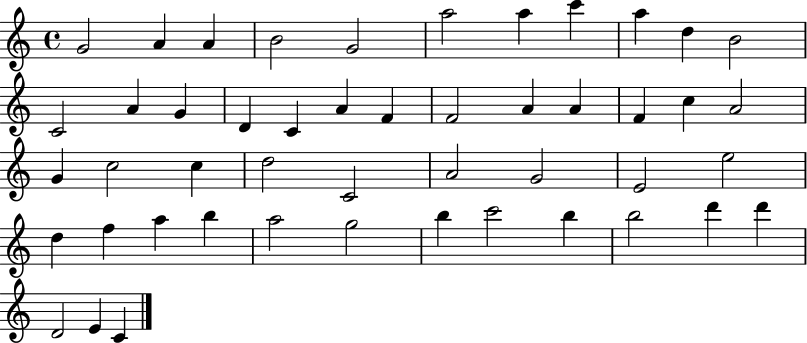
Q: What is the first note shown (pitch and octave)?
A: G4